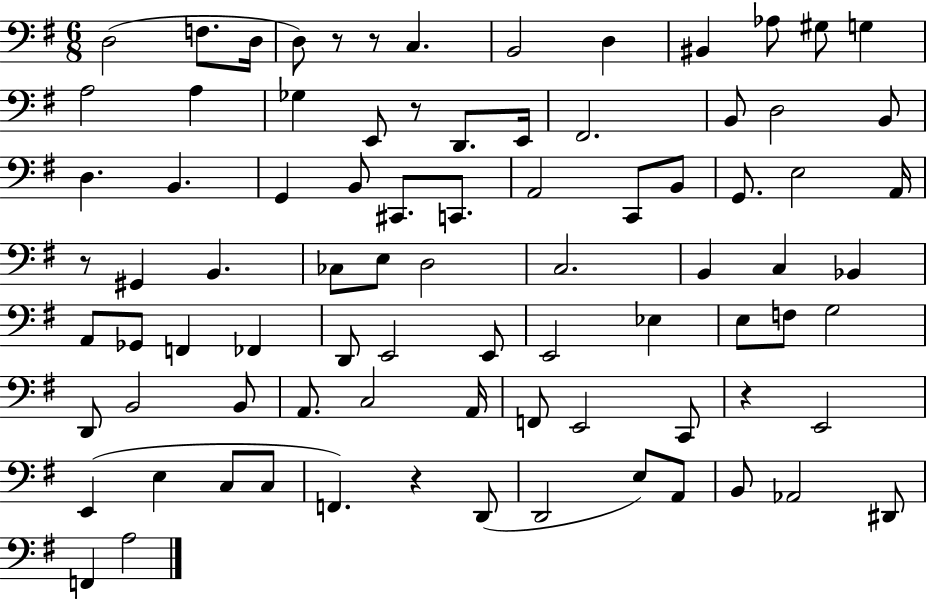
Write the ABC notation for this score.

X:1
T:
M:6/8
L:1/8
K:G clef=bass
(D,4 =F,3/2 D,/2 | D,) z z C,3 | B,,4 D,2 | ^B,,2 _A, ^G, =G,2 |
A,4 A,2 | _G,2 E,, z D,,3/2 E,,/2 | F,,6 | B,, D,4 B,, |
D,3 B,,3 | G,,2 B,, ^C,,3/2 =C,,3/2 | A,,4 C,, B,, | G,,3/2 E,4 A,,/2 |
z ^G,,2 B,,3 | _C, E, D,4 | C,6 | B,,2 C,2 _B,,2 |
A,, _G,, =F,,2 _F,,2 | D,, E,,4 E,, | E,,4 _E,2 | E, =F, G,4 |
D,, B,,4 B,, | A,,3/2 C,4 A,,/2 | =F,, E,,4 C,, | z2 E,,4 |
(E,,2 E,2 C, C, | =F,,3) z2 (D,, | D,,4 E,) A,, | B,, _A,,4 ^D,, |
=F,,2 A,4 |]